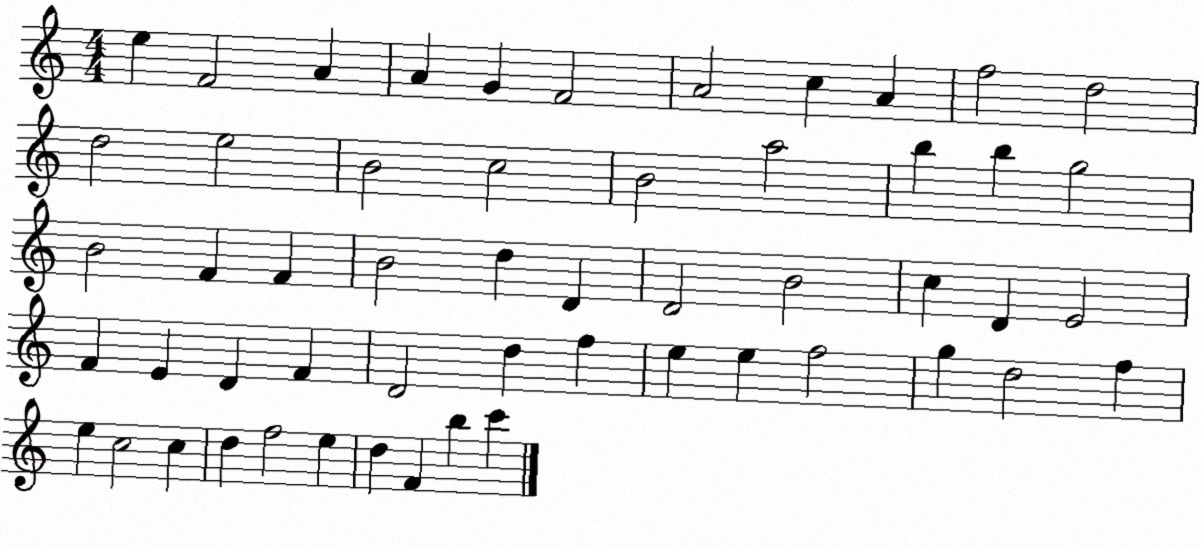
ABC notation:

X:1
T:
M:4/4
L:1/8
K:C
e2 F4 A2 | A2 G2 F4 | A4 c2 A2 | f4 d4 |
d4 e4 | B4 c4 | B4 a4 | b2 b2 g4 |
B4 F2 F2 | B4 d2 D2 | D4 B4 | c2 D2 E4 |
F2 E2 D2 F2 | D4 d2 f2 | e2 e2 f4 | g2 d4 f2 |
e2 c4 c2 | d2 f4 e2 | d2 F2 b2 c'2 |]